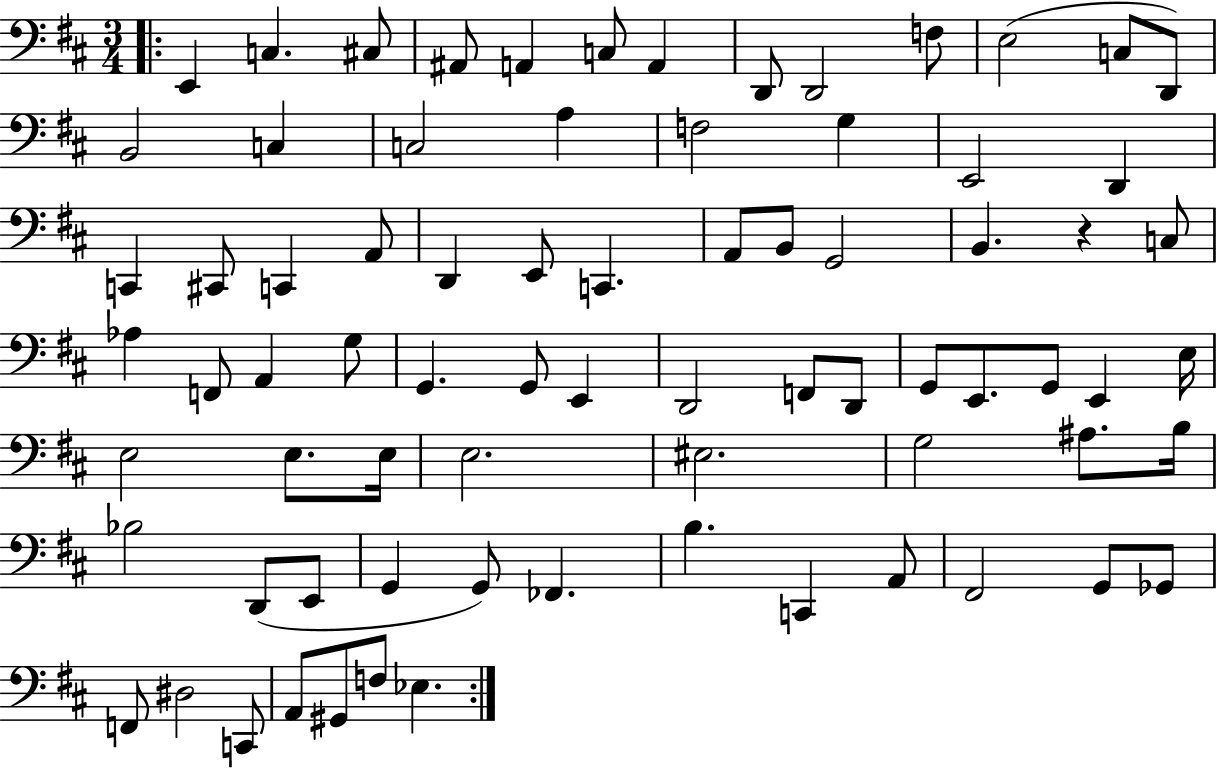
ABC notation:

X:1
T:
M:3/4
L:1/8
K:D clef=bass
|: E,,2 =C,3 ^C, | ^A,, =A,,2 =C, =A,,2 | D,, D,,4 =F, | (E,4 =C, D,,) |
B,,4 =C,2 | =C,4 A,2 | =F,4 G,2 | E,,4 D,,2 |
=C,,2 ^C,, =C,,2 A,, | D,,2 E,, =C,,3 | A,, B,, G,,4 | B,,3 z2 =C, |
_A,2 =F,, =A,,2 G, | G,,3 G,, E,,2 | D,,4 =F,, D,, | G,, E,,3/2 G,, E,,2 E,/2 |
E,4 E,3/2 E,/2 | E,6 | ^E,6 | G,4 ^A,3/2 B,/2 |
_B,4 (D,, E,, | G,,2 G,,) _F,,3 | B,3 =C,,2 A,, | F,,4 G,, _G,, |
=F,, ^D,4 =C,, | A,, ^G,, =F, _E,3 :|